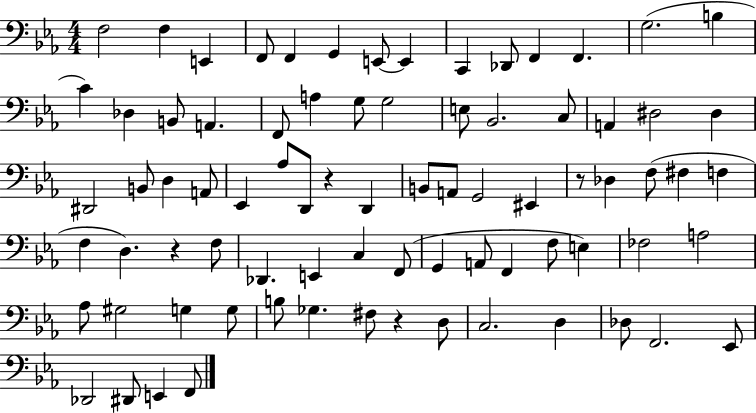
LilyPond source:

{
  \clef bass
  \numericTimeSignature
  \time 4/4
  \key ees \major
  f2 f4 e,4 | f,8 f,4 g,4 e,8~ e,4 | c,4 des,8 f,4 f,4. | g2.( b4 | \break c'4) des4 b,8 a,4. | f,8 a4 g8 g2 | e8 bes,2. c8 | a,4 dis2 dis4 | \break dis,2 b,8 d4 a,8 | ees,4 aes8 d,8 r4 d,4 | b,8 a,8 g,2 eis,4 | r8 des4 f8( fis4 f4 | \break f4 d4.) r4 f8 | des,4. e,4 c4 f,8( | g,4 a,8 f,4 f8 e4) | fes2 a2 | \break aes8 gis2 g4 g8 | b8 ges4. fis8 r4 d8 | c2. d4 | des8 f,2. ees,8 | \break des,2 dis,8 e,4 f,8 | \bar "|."
}